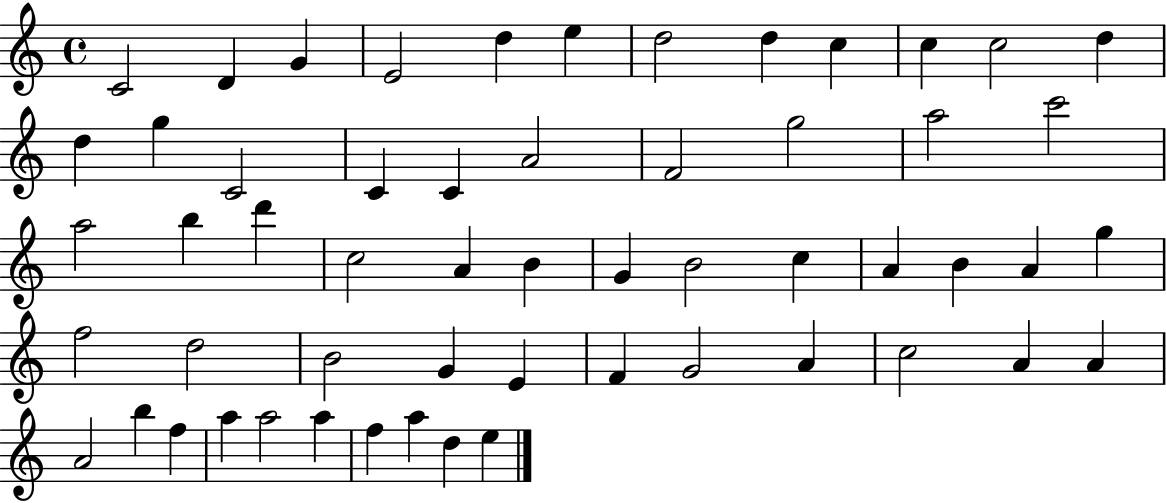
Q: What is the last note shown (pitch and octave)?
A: E5